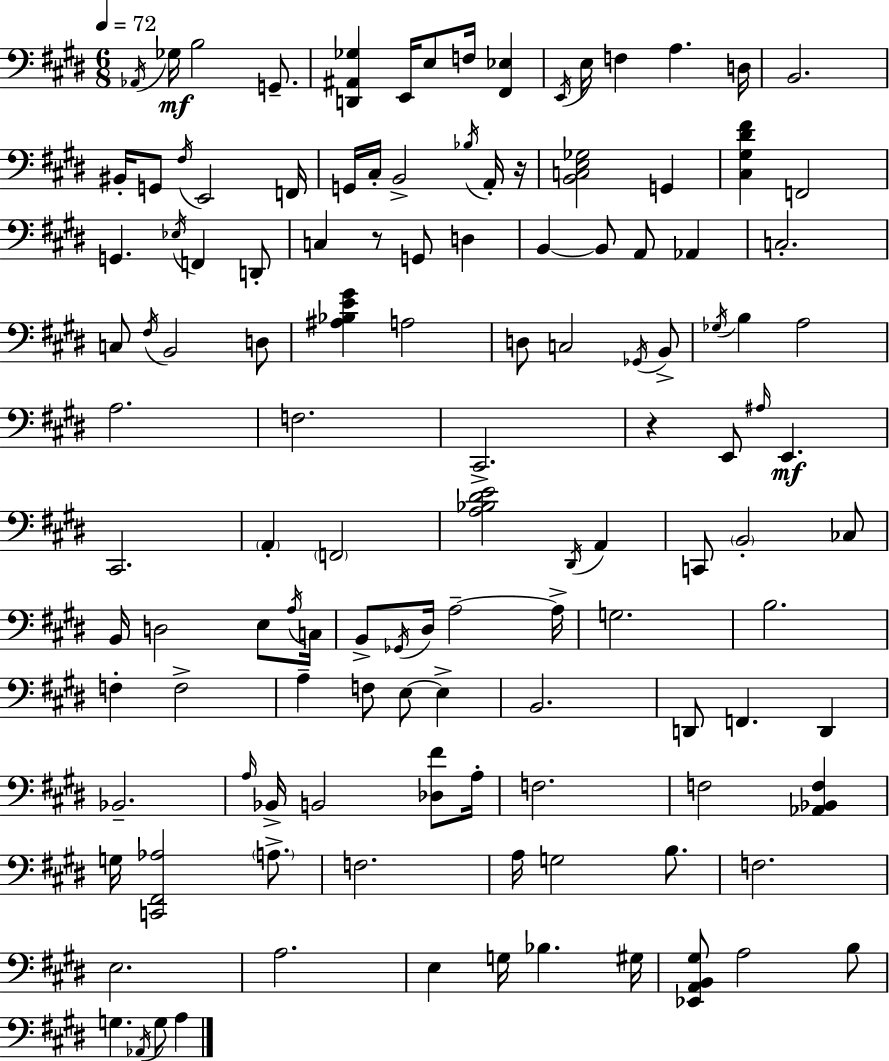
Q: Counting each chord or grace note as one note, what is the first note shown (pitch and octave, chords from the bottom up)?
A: Ab2